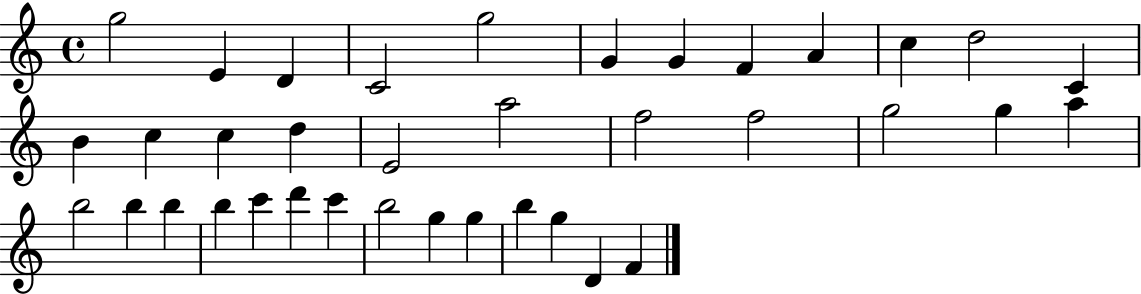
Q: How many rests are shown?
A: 0